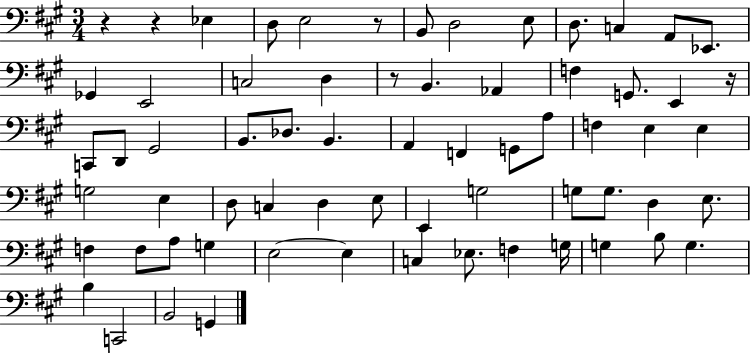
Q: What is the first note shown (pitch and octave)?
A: Eb3